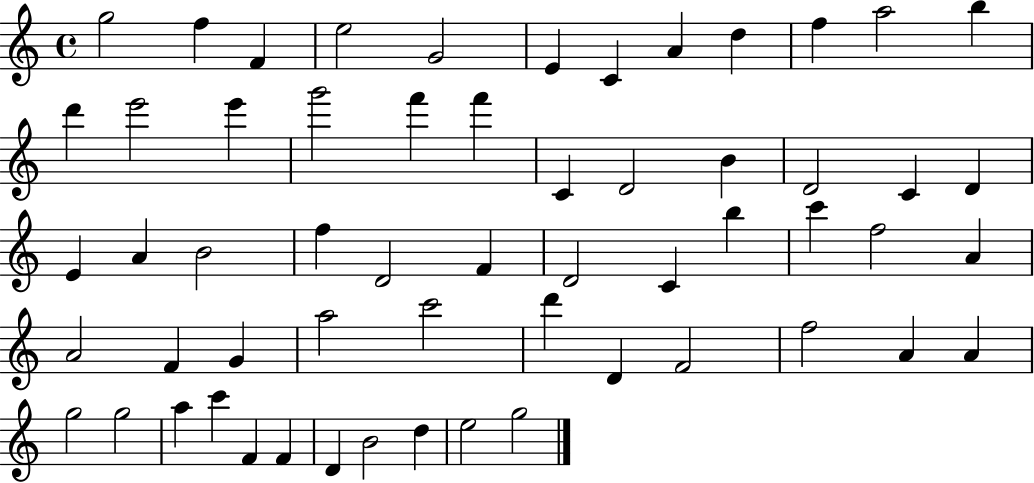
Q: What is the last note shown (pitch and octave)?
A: G5